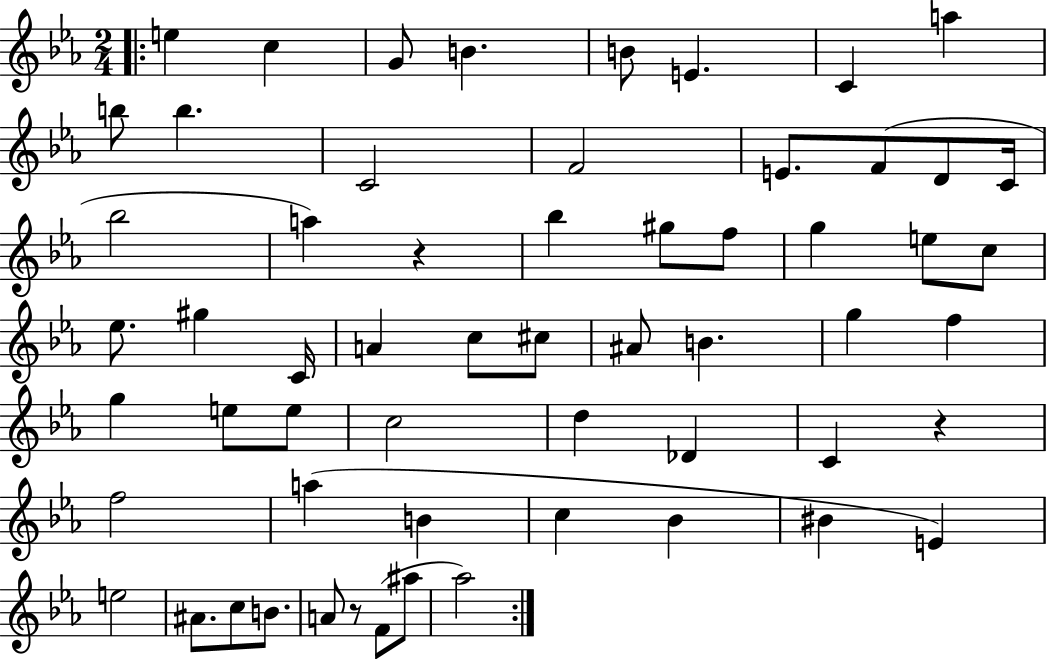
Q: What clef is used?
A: treble